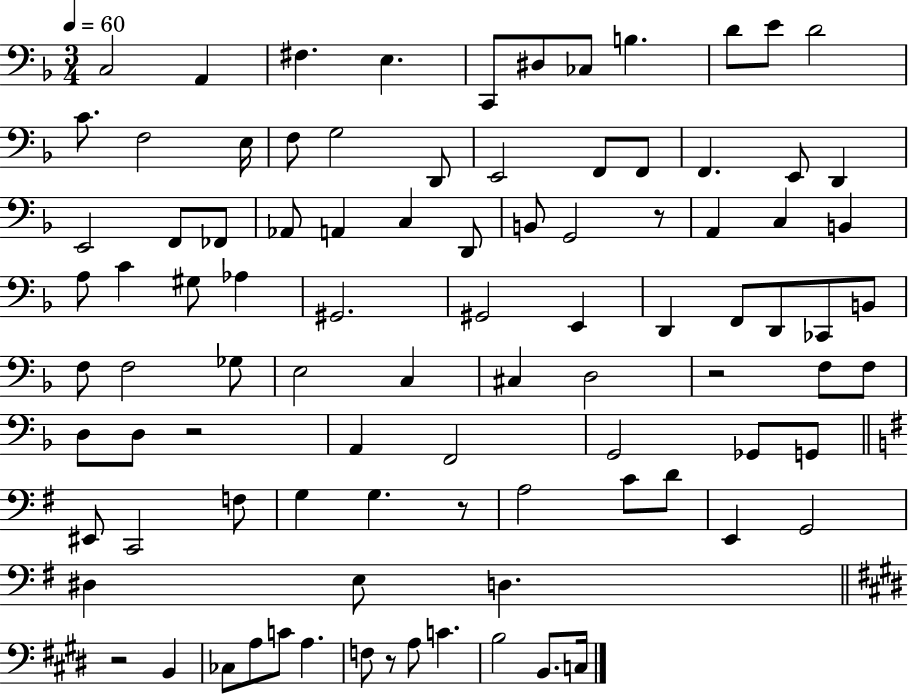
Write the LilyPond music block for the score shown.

{
  \clef bass
  \numericTimeSignature
  \time 3/4
  \key f \major
  \tempo 4 = 60
  c2 a,4 | fis4. e4. | c,8 dis8 ces8 b4. | d'8 e'8 d'2 | \break c'8. f2 e16 | f8 g2 d,8 | e,2 f,8 f,8 | f,4. e,8 d,4 | \break e,2 f,8 fes,8 | aes,8 a,4 c4 d,8 | b,8 g,2 r8 | a,4 c4 b,4 | \break a8 c'4 gis8 aes4 | gis,2. | gis,2 e,4 | d,4 f,8 d,8 ces,8 b,8 | \break f8 f2 ges8 | e2 c4 | cis4 d2 | r2 f8 f8 | \break d8 d8 r2 | a,4 f,2 | g,2 ges,8 g,8 | \bar "||" \break \key g \major eis,8 c,2 f8 | g4 g4. r8 | a2 c'8 d'8 | e,4 g,2 | \break dis4 e8 d4. | \bar "||" \break \key e \major r2 b,4 | ces8 a8 c'8 a4. | f8 r8 a8 c'4. | b2 b,8. c16 | \break \bar "|."
}